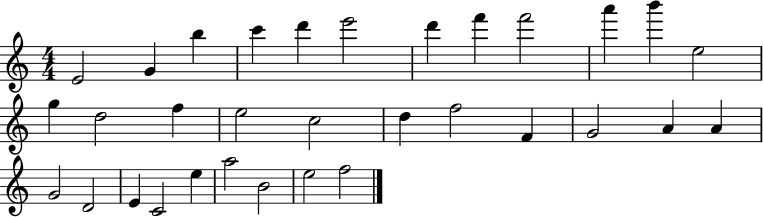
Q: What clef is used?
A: treble